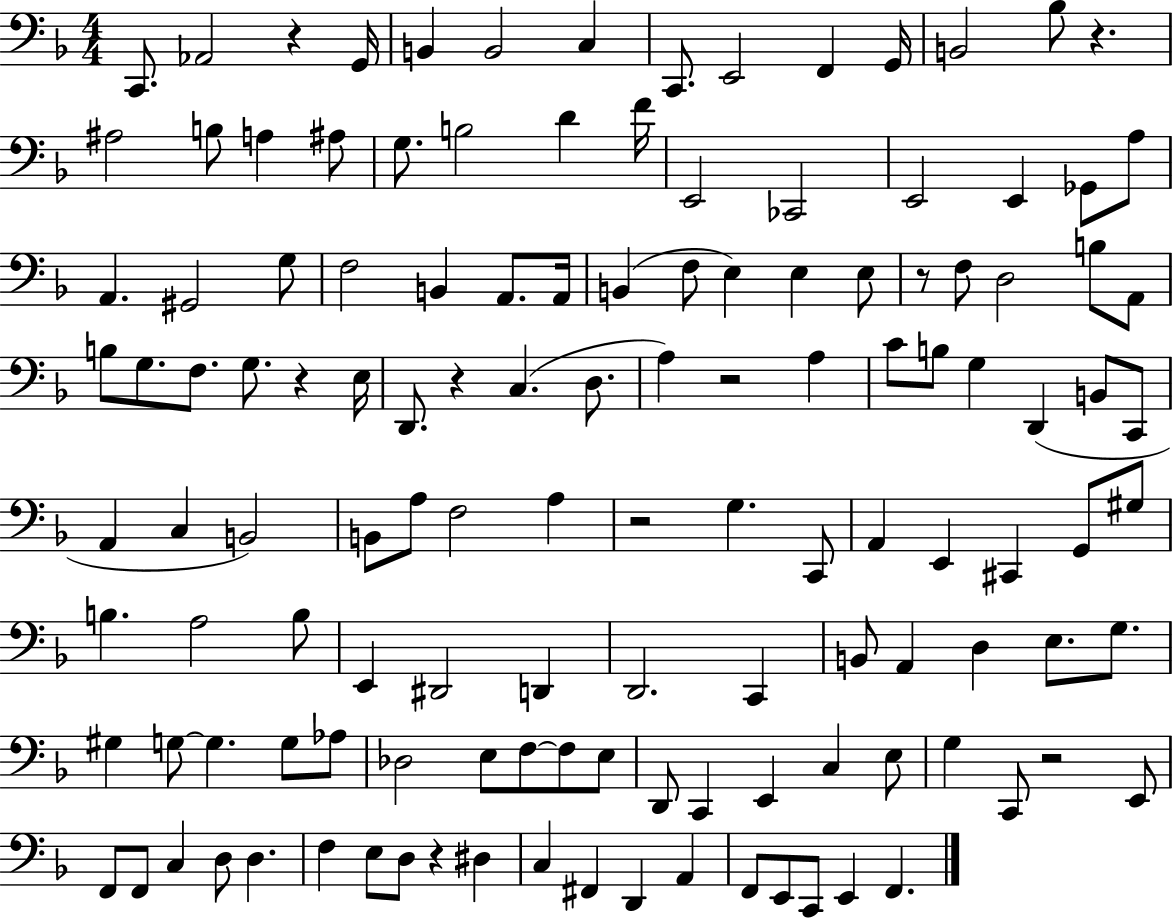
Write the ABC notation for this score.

X:1
T:
M:4/4
L:1/8
K:F clef=bass
C,,3/2 _A,,4 z2 G,,/2 | =B,,2 =B,,4 C,2 | C,,3/2 E,,4 F,,2 G,,/2 | =B,,4 _B, z3 |
^A,4 =B, =A,2 ^A, | G,3/2 =B,4 D2 F/2 | E,,4 _C,,4 | E,,4 E,,2 _G,, A, |
A,,3 ^G,,4 =G, | F,4 =B,,2 A,,3/2 A,,/2 | (=B,,2 F, E,2) E,2 E, | z F, D,4 =B, A,, |
=B, G,3/2 F,3/2 G,3/2 z2 E,/2 | D,,3/2 z2 (C,3 D,3/2 | A,2) z4 A,2 | C =B, G,2 (D,,2 =B,, C,, |
A,,2 C,2 =B,,4) | =B,, A, F,4 A,2 | z4 G,3 C,, | A,,2 E,,2 ^C,,2 G,, ^G, |
=B,3 A,4 =B, | E,,2 ^D,,4 =D,,2 | D,,6 C,,2 | =B,, A,,2 D,2 E,3/2 G,3/2 |
^G,2 =G,- =G,3 =G, _A, | _D,4 E, F,- F, E, | D,, C,,2 E,,2 C,2 E, | G,2 C,, z4 E,, |
F,, F,, C,2 D, D,3 | F,2 E, D, z2 ^D,2 | C,2 ^F,,2 D,,2 A,,2 | F,, E,, C,, E,,2 F,,3 |]